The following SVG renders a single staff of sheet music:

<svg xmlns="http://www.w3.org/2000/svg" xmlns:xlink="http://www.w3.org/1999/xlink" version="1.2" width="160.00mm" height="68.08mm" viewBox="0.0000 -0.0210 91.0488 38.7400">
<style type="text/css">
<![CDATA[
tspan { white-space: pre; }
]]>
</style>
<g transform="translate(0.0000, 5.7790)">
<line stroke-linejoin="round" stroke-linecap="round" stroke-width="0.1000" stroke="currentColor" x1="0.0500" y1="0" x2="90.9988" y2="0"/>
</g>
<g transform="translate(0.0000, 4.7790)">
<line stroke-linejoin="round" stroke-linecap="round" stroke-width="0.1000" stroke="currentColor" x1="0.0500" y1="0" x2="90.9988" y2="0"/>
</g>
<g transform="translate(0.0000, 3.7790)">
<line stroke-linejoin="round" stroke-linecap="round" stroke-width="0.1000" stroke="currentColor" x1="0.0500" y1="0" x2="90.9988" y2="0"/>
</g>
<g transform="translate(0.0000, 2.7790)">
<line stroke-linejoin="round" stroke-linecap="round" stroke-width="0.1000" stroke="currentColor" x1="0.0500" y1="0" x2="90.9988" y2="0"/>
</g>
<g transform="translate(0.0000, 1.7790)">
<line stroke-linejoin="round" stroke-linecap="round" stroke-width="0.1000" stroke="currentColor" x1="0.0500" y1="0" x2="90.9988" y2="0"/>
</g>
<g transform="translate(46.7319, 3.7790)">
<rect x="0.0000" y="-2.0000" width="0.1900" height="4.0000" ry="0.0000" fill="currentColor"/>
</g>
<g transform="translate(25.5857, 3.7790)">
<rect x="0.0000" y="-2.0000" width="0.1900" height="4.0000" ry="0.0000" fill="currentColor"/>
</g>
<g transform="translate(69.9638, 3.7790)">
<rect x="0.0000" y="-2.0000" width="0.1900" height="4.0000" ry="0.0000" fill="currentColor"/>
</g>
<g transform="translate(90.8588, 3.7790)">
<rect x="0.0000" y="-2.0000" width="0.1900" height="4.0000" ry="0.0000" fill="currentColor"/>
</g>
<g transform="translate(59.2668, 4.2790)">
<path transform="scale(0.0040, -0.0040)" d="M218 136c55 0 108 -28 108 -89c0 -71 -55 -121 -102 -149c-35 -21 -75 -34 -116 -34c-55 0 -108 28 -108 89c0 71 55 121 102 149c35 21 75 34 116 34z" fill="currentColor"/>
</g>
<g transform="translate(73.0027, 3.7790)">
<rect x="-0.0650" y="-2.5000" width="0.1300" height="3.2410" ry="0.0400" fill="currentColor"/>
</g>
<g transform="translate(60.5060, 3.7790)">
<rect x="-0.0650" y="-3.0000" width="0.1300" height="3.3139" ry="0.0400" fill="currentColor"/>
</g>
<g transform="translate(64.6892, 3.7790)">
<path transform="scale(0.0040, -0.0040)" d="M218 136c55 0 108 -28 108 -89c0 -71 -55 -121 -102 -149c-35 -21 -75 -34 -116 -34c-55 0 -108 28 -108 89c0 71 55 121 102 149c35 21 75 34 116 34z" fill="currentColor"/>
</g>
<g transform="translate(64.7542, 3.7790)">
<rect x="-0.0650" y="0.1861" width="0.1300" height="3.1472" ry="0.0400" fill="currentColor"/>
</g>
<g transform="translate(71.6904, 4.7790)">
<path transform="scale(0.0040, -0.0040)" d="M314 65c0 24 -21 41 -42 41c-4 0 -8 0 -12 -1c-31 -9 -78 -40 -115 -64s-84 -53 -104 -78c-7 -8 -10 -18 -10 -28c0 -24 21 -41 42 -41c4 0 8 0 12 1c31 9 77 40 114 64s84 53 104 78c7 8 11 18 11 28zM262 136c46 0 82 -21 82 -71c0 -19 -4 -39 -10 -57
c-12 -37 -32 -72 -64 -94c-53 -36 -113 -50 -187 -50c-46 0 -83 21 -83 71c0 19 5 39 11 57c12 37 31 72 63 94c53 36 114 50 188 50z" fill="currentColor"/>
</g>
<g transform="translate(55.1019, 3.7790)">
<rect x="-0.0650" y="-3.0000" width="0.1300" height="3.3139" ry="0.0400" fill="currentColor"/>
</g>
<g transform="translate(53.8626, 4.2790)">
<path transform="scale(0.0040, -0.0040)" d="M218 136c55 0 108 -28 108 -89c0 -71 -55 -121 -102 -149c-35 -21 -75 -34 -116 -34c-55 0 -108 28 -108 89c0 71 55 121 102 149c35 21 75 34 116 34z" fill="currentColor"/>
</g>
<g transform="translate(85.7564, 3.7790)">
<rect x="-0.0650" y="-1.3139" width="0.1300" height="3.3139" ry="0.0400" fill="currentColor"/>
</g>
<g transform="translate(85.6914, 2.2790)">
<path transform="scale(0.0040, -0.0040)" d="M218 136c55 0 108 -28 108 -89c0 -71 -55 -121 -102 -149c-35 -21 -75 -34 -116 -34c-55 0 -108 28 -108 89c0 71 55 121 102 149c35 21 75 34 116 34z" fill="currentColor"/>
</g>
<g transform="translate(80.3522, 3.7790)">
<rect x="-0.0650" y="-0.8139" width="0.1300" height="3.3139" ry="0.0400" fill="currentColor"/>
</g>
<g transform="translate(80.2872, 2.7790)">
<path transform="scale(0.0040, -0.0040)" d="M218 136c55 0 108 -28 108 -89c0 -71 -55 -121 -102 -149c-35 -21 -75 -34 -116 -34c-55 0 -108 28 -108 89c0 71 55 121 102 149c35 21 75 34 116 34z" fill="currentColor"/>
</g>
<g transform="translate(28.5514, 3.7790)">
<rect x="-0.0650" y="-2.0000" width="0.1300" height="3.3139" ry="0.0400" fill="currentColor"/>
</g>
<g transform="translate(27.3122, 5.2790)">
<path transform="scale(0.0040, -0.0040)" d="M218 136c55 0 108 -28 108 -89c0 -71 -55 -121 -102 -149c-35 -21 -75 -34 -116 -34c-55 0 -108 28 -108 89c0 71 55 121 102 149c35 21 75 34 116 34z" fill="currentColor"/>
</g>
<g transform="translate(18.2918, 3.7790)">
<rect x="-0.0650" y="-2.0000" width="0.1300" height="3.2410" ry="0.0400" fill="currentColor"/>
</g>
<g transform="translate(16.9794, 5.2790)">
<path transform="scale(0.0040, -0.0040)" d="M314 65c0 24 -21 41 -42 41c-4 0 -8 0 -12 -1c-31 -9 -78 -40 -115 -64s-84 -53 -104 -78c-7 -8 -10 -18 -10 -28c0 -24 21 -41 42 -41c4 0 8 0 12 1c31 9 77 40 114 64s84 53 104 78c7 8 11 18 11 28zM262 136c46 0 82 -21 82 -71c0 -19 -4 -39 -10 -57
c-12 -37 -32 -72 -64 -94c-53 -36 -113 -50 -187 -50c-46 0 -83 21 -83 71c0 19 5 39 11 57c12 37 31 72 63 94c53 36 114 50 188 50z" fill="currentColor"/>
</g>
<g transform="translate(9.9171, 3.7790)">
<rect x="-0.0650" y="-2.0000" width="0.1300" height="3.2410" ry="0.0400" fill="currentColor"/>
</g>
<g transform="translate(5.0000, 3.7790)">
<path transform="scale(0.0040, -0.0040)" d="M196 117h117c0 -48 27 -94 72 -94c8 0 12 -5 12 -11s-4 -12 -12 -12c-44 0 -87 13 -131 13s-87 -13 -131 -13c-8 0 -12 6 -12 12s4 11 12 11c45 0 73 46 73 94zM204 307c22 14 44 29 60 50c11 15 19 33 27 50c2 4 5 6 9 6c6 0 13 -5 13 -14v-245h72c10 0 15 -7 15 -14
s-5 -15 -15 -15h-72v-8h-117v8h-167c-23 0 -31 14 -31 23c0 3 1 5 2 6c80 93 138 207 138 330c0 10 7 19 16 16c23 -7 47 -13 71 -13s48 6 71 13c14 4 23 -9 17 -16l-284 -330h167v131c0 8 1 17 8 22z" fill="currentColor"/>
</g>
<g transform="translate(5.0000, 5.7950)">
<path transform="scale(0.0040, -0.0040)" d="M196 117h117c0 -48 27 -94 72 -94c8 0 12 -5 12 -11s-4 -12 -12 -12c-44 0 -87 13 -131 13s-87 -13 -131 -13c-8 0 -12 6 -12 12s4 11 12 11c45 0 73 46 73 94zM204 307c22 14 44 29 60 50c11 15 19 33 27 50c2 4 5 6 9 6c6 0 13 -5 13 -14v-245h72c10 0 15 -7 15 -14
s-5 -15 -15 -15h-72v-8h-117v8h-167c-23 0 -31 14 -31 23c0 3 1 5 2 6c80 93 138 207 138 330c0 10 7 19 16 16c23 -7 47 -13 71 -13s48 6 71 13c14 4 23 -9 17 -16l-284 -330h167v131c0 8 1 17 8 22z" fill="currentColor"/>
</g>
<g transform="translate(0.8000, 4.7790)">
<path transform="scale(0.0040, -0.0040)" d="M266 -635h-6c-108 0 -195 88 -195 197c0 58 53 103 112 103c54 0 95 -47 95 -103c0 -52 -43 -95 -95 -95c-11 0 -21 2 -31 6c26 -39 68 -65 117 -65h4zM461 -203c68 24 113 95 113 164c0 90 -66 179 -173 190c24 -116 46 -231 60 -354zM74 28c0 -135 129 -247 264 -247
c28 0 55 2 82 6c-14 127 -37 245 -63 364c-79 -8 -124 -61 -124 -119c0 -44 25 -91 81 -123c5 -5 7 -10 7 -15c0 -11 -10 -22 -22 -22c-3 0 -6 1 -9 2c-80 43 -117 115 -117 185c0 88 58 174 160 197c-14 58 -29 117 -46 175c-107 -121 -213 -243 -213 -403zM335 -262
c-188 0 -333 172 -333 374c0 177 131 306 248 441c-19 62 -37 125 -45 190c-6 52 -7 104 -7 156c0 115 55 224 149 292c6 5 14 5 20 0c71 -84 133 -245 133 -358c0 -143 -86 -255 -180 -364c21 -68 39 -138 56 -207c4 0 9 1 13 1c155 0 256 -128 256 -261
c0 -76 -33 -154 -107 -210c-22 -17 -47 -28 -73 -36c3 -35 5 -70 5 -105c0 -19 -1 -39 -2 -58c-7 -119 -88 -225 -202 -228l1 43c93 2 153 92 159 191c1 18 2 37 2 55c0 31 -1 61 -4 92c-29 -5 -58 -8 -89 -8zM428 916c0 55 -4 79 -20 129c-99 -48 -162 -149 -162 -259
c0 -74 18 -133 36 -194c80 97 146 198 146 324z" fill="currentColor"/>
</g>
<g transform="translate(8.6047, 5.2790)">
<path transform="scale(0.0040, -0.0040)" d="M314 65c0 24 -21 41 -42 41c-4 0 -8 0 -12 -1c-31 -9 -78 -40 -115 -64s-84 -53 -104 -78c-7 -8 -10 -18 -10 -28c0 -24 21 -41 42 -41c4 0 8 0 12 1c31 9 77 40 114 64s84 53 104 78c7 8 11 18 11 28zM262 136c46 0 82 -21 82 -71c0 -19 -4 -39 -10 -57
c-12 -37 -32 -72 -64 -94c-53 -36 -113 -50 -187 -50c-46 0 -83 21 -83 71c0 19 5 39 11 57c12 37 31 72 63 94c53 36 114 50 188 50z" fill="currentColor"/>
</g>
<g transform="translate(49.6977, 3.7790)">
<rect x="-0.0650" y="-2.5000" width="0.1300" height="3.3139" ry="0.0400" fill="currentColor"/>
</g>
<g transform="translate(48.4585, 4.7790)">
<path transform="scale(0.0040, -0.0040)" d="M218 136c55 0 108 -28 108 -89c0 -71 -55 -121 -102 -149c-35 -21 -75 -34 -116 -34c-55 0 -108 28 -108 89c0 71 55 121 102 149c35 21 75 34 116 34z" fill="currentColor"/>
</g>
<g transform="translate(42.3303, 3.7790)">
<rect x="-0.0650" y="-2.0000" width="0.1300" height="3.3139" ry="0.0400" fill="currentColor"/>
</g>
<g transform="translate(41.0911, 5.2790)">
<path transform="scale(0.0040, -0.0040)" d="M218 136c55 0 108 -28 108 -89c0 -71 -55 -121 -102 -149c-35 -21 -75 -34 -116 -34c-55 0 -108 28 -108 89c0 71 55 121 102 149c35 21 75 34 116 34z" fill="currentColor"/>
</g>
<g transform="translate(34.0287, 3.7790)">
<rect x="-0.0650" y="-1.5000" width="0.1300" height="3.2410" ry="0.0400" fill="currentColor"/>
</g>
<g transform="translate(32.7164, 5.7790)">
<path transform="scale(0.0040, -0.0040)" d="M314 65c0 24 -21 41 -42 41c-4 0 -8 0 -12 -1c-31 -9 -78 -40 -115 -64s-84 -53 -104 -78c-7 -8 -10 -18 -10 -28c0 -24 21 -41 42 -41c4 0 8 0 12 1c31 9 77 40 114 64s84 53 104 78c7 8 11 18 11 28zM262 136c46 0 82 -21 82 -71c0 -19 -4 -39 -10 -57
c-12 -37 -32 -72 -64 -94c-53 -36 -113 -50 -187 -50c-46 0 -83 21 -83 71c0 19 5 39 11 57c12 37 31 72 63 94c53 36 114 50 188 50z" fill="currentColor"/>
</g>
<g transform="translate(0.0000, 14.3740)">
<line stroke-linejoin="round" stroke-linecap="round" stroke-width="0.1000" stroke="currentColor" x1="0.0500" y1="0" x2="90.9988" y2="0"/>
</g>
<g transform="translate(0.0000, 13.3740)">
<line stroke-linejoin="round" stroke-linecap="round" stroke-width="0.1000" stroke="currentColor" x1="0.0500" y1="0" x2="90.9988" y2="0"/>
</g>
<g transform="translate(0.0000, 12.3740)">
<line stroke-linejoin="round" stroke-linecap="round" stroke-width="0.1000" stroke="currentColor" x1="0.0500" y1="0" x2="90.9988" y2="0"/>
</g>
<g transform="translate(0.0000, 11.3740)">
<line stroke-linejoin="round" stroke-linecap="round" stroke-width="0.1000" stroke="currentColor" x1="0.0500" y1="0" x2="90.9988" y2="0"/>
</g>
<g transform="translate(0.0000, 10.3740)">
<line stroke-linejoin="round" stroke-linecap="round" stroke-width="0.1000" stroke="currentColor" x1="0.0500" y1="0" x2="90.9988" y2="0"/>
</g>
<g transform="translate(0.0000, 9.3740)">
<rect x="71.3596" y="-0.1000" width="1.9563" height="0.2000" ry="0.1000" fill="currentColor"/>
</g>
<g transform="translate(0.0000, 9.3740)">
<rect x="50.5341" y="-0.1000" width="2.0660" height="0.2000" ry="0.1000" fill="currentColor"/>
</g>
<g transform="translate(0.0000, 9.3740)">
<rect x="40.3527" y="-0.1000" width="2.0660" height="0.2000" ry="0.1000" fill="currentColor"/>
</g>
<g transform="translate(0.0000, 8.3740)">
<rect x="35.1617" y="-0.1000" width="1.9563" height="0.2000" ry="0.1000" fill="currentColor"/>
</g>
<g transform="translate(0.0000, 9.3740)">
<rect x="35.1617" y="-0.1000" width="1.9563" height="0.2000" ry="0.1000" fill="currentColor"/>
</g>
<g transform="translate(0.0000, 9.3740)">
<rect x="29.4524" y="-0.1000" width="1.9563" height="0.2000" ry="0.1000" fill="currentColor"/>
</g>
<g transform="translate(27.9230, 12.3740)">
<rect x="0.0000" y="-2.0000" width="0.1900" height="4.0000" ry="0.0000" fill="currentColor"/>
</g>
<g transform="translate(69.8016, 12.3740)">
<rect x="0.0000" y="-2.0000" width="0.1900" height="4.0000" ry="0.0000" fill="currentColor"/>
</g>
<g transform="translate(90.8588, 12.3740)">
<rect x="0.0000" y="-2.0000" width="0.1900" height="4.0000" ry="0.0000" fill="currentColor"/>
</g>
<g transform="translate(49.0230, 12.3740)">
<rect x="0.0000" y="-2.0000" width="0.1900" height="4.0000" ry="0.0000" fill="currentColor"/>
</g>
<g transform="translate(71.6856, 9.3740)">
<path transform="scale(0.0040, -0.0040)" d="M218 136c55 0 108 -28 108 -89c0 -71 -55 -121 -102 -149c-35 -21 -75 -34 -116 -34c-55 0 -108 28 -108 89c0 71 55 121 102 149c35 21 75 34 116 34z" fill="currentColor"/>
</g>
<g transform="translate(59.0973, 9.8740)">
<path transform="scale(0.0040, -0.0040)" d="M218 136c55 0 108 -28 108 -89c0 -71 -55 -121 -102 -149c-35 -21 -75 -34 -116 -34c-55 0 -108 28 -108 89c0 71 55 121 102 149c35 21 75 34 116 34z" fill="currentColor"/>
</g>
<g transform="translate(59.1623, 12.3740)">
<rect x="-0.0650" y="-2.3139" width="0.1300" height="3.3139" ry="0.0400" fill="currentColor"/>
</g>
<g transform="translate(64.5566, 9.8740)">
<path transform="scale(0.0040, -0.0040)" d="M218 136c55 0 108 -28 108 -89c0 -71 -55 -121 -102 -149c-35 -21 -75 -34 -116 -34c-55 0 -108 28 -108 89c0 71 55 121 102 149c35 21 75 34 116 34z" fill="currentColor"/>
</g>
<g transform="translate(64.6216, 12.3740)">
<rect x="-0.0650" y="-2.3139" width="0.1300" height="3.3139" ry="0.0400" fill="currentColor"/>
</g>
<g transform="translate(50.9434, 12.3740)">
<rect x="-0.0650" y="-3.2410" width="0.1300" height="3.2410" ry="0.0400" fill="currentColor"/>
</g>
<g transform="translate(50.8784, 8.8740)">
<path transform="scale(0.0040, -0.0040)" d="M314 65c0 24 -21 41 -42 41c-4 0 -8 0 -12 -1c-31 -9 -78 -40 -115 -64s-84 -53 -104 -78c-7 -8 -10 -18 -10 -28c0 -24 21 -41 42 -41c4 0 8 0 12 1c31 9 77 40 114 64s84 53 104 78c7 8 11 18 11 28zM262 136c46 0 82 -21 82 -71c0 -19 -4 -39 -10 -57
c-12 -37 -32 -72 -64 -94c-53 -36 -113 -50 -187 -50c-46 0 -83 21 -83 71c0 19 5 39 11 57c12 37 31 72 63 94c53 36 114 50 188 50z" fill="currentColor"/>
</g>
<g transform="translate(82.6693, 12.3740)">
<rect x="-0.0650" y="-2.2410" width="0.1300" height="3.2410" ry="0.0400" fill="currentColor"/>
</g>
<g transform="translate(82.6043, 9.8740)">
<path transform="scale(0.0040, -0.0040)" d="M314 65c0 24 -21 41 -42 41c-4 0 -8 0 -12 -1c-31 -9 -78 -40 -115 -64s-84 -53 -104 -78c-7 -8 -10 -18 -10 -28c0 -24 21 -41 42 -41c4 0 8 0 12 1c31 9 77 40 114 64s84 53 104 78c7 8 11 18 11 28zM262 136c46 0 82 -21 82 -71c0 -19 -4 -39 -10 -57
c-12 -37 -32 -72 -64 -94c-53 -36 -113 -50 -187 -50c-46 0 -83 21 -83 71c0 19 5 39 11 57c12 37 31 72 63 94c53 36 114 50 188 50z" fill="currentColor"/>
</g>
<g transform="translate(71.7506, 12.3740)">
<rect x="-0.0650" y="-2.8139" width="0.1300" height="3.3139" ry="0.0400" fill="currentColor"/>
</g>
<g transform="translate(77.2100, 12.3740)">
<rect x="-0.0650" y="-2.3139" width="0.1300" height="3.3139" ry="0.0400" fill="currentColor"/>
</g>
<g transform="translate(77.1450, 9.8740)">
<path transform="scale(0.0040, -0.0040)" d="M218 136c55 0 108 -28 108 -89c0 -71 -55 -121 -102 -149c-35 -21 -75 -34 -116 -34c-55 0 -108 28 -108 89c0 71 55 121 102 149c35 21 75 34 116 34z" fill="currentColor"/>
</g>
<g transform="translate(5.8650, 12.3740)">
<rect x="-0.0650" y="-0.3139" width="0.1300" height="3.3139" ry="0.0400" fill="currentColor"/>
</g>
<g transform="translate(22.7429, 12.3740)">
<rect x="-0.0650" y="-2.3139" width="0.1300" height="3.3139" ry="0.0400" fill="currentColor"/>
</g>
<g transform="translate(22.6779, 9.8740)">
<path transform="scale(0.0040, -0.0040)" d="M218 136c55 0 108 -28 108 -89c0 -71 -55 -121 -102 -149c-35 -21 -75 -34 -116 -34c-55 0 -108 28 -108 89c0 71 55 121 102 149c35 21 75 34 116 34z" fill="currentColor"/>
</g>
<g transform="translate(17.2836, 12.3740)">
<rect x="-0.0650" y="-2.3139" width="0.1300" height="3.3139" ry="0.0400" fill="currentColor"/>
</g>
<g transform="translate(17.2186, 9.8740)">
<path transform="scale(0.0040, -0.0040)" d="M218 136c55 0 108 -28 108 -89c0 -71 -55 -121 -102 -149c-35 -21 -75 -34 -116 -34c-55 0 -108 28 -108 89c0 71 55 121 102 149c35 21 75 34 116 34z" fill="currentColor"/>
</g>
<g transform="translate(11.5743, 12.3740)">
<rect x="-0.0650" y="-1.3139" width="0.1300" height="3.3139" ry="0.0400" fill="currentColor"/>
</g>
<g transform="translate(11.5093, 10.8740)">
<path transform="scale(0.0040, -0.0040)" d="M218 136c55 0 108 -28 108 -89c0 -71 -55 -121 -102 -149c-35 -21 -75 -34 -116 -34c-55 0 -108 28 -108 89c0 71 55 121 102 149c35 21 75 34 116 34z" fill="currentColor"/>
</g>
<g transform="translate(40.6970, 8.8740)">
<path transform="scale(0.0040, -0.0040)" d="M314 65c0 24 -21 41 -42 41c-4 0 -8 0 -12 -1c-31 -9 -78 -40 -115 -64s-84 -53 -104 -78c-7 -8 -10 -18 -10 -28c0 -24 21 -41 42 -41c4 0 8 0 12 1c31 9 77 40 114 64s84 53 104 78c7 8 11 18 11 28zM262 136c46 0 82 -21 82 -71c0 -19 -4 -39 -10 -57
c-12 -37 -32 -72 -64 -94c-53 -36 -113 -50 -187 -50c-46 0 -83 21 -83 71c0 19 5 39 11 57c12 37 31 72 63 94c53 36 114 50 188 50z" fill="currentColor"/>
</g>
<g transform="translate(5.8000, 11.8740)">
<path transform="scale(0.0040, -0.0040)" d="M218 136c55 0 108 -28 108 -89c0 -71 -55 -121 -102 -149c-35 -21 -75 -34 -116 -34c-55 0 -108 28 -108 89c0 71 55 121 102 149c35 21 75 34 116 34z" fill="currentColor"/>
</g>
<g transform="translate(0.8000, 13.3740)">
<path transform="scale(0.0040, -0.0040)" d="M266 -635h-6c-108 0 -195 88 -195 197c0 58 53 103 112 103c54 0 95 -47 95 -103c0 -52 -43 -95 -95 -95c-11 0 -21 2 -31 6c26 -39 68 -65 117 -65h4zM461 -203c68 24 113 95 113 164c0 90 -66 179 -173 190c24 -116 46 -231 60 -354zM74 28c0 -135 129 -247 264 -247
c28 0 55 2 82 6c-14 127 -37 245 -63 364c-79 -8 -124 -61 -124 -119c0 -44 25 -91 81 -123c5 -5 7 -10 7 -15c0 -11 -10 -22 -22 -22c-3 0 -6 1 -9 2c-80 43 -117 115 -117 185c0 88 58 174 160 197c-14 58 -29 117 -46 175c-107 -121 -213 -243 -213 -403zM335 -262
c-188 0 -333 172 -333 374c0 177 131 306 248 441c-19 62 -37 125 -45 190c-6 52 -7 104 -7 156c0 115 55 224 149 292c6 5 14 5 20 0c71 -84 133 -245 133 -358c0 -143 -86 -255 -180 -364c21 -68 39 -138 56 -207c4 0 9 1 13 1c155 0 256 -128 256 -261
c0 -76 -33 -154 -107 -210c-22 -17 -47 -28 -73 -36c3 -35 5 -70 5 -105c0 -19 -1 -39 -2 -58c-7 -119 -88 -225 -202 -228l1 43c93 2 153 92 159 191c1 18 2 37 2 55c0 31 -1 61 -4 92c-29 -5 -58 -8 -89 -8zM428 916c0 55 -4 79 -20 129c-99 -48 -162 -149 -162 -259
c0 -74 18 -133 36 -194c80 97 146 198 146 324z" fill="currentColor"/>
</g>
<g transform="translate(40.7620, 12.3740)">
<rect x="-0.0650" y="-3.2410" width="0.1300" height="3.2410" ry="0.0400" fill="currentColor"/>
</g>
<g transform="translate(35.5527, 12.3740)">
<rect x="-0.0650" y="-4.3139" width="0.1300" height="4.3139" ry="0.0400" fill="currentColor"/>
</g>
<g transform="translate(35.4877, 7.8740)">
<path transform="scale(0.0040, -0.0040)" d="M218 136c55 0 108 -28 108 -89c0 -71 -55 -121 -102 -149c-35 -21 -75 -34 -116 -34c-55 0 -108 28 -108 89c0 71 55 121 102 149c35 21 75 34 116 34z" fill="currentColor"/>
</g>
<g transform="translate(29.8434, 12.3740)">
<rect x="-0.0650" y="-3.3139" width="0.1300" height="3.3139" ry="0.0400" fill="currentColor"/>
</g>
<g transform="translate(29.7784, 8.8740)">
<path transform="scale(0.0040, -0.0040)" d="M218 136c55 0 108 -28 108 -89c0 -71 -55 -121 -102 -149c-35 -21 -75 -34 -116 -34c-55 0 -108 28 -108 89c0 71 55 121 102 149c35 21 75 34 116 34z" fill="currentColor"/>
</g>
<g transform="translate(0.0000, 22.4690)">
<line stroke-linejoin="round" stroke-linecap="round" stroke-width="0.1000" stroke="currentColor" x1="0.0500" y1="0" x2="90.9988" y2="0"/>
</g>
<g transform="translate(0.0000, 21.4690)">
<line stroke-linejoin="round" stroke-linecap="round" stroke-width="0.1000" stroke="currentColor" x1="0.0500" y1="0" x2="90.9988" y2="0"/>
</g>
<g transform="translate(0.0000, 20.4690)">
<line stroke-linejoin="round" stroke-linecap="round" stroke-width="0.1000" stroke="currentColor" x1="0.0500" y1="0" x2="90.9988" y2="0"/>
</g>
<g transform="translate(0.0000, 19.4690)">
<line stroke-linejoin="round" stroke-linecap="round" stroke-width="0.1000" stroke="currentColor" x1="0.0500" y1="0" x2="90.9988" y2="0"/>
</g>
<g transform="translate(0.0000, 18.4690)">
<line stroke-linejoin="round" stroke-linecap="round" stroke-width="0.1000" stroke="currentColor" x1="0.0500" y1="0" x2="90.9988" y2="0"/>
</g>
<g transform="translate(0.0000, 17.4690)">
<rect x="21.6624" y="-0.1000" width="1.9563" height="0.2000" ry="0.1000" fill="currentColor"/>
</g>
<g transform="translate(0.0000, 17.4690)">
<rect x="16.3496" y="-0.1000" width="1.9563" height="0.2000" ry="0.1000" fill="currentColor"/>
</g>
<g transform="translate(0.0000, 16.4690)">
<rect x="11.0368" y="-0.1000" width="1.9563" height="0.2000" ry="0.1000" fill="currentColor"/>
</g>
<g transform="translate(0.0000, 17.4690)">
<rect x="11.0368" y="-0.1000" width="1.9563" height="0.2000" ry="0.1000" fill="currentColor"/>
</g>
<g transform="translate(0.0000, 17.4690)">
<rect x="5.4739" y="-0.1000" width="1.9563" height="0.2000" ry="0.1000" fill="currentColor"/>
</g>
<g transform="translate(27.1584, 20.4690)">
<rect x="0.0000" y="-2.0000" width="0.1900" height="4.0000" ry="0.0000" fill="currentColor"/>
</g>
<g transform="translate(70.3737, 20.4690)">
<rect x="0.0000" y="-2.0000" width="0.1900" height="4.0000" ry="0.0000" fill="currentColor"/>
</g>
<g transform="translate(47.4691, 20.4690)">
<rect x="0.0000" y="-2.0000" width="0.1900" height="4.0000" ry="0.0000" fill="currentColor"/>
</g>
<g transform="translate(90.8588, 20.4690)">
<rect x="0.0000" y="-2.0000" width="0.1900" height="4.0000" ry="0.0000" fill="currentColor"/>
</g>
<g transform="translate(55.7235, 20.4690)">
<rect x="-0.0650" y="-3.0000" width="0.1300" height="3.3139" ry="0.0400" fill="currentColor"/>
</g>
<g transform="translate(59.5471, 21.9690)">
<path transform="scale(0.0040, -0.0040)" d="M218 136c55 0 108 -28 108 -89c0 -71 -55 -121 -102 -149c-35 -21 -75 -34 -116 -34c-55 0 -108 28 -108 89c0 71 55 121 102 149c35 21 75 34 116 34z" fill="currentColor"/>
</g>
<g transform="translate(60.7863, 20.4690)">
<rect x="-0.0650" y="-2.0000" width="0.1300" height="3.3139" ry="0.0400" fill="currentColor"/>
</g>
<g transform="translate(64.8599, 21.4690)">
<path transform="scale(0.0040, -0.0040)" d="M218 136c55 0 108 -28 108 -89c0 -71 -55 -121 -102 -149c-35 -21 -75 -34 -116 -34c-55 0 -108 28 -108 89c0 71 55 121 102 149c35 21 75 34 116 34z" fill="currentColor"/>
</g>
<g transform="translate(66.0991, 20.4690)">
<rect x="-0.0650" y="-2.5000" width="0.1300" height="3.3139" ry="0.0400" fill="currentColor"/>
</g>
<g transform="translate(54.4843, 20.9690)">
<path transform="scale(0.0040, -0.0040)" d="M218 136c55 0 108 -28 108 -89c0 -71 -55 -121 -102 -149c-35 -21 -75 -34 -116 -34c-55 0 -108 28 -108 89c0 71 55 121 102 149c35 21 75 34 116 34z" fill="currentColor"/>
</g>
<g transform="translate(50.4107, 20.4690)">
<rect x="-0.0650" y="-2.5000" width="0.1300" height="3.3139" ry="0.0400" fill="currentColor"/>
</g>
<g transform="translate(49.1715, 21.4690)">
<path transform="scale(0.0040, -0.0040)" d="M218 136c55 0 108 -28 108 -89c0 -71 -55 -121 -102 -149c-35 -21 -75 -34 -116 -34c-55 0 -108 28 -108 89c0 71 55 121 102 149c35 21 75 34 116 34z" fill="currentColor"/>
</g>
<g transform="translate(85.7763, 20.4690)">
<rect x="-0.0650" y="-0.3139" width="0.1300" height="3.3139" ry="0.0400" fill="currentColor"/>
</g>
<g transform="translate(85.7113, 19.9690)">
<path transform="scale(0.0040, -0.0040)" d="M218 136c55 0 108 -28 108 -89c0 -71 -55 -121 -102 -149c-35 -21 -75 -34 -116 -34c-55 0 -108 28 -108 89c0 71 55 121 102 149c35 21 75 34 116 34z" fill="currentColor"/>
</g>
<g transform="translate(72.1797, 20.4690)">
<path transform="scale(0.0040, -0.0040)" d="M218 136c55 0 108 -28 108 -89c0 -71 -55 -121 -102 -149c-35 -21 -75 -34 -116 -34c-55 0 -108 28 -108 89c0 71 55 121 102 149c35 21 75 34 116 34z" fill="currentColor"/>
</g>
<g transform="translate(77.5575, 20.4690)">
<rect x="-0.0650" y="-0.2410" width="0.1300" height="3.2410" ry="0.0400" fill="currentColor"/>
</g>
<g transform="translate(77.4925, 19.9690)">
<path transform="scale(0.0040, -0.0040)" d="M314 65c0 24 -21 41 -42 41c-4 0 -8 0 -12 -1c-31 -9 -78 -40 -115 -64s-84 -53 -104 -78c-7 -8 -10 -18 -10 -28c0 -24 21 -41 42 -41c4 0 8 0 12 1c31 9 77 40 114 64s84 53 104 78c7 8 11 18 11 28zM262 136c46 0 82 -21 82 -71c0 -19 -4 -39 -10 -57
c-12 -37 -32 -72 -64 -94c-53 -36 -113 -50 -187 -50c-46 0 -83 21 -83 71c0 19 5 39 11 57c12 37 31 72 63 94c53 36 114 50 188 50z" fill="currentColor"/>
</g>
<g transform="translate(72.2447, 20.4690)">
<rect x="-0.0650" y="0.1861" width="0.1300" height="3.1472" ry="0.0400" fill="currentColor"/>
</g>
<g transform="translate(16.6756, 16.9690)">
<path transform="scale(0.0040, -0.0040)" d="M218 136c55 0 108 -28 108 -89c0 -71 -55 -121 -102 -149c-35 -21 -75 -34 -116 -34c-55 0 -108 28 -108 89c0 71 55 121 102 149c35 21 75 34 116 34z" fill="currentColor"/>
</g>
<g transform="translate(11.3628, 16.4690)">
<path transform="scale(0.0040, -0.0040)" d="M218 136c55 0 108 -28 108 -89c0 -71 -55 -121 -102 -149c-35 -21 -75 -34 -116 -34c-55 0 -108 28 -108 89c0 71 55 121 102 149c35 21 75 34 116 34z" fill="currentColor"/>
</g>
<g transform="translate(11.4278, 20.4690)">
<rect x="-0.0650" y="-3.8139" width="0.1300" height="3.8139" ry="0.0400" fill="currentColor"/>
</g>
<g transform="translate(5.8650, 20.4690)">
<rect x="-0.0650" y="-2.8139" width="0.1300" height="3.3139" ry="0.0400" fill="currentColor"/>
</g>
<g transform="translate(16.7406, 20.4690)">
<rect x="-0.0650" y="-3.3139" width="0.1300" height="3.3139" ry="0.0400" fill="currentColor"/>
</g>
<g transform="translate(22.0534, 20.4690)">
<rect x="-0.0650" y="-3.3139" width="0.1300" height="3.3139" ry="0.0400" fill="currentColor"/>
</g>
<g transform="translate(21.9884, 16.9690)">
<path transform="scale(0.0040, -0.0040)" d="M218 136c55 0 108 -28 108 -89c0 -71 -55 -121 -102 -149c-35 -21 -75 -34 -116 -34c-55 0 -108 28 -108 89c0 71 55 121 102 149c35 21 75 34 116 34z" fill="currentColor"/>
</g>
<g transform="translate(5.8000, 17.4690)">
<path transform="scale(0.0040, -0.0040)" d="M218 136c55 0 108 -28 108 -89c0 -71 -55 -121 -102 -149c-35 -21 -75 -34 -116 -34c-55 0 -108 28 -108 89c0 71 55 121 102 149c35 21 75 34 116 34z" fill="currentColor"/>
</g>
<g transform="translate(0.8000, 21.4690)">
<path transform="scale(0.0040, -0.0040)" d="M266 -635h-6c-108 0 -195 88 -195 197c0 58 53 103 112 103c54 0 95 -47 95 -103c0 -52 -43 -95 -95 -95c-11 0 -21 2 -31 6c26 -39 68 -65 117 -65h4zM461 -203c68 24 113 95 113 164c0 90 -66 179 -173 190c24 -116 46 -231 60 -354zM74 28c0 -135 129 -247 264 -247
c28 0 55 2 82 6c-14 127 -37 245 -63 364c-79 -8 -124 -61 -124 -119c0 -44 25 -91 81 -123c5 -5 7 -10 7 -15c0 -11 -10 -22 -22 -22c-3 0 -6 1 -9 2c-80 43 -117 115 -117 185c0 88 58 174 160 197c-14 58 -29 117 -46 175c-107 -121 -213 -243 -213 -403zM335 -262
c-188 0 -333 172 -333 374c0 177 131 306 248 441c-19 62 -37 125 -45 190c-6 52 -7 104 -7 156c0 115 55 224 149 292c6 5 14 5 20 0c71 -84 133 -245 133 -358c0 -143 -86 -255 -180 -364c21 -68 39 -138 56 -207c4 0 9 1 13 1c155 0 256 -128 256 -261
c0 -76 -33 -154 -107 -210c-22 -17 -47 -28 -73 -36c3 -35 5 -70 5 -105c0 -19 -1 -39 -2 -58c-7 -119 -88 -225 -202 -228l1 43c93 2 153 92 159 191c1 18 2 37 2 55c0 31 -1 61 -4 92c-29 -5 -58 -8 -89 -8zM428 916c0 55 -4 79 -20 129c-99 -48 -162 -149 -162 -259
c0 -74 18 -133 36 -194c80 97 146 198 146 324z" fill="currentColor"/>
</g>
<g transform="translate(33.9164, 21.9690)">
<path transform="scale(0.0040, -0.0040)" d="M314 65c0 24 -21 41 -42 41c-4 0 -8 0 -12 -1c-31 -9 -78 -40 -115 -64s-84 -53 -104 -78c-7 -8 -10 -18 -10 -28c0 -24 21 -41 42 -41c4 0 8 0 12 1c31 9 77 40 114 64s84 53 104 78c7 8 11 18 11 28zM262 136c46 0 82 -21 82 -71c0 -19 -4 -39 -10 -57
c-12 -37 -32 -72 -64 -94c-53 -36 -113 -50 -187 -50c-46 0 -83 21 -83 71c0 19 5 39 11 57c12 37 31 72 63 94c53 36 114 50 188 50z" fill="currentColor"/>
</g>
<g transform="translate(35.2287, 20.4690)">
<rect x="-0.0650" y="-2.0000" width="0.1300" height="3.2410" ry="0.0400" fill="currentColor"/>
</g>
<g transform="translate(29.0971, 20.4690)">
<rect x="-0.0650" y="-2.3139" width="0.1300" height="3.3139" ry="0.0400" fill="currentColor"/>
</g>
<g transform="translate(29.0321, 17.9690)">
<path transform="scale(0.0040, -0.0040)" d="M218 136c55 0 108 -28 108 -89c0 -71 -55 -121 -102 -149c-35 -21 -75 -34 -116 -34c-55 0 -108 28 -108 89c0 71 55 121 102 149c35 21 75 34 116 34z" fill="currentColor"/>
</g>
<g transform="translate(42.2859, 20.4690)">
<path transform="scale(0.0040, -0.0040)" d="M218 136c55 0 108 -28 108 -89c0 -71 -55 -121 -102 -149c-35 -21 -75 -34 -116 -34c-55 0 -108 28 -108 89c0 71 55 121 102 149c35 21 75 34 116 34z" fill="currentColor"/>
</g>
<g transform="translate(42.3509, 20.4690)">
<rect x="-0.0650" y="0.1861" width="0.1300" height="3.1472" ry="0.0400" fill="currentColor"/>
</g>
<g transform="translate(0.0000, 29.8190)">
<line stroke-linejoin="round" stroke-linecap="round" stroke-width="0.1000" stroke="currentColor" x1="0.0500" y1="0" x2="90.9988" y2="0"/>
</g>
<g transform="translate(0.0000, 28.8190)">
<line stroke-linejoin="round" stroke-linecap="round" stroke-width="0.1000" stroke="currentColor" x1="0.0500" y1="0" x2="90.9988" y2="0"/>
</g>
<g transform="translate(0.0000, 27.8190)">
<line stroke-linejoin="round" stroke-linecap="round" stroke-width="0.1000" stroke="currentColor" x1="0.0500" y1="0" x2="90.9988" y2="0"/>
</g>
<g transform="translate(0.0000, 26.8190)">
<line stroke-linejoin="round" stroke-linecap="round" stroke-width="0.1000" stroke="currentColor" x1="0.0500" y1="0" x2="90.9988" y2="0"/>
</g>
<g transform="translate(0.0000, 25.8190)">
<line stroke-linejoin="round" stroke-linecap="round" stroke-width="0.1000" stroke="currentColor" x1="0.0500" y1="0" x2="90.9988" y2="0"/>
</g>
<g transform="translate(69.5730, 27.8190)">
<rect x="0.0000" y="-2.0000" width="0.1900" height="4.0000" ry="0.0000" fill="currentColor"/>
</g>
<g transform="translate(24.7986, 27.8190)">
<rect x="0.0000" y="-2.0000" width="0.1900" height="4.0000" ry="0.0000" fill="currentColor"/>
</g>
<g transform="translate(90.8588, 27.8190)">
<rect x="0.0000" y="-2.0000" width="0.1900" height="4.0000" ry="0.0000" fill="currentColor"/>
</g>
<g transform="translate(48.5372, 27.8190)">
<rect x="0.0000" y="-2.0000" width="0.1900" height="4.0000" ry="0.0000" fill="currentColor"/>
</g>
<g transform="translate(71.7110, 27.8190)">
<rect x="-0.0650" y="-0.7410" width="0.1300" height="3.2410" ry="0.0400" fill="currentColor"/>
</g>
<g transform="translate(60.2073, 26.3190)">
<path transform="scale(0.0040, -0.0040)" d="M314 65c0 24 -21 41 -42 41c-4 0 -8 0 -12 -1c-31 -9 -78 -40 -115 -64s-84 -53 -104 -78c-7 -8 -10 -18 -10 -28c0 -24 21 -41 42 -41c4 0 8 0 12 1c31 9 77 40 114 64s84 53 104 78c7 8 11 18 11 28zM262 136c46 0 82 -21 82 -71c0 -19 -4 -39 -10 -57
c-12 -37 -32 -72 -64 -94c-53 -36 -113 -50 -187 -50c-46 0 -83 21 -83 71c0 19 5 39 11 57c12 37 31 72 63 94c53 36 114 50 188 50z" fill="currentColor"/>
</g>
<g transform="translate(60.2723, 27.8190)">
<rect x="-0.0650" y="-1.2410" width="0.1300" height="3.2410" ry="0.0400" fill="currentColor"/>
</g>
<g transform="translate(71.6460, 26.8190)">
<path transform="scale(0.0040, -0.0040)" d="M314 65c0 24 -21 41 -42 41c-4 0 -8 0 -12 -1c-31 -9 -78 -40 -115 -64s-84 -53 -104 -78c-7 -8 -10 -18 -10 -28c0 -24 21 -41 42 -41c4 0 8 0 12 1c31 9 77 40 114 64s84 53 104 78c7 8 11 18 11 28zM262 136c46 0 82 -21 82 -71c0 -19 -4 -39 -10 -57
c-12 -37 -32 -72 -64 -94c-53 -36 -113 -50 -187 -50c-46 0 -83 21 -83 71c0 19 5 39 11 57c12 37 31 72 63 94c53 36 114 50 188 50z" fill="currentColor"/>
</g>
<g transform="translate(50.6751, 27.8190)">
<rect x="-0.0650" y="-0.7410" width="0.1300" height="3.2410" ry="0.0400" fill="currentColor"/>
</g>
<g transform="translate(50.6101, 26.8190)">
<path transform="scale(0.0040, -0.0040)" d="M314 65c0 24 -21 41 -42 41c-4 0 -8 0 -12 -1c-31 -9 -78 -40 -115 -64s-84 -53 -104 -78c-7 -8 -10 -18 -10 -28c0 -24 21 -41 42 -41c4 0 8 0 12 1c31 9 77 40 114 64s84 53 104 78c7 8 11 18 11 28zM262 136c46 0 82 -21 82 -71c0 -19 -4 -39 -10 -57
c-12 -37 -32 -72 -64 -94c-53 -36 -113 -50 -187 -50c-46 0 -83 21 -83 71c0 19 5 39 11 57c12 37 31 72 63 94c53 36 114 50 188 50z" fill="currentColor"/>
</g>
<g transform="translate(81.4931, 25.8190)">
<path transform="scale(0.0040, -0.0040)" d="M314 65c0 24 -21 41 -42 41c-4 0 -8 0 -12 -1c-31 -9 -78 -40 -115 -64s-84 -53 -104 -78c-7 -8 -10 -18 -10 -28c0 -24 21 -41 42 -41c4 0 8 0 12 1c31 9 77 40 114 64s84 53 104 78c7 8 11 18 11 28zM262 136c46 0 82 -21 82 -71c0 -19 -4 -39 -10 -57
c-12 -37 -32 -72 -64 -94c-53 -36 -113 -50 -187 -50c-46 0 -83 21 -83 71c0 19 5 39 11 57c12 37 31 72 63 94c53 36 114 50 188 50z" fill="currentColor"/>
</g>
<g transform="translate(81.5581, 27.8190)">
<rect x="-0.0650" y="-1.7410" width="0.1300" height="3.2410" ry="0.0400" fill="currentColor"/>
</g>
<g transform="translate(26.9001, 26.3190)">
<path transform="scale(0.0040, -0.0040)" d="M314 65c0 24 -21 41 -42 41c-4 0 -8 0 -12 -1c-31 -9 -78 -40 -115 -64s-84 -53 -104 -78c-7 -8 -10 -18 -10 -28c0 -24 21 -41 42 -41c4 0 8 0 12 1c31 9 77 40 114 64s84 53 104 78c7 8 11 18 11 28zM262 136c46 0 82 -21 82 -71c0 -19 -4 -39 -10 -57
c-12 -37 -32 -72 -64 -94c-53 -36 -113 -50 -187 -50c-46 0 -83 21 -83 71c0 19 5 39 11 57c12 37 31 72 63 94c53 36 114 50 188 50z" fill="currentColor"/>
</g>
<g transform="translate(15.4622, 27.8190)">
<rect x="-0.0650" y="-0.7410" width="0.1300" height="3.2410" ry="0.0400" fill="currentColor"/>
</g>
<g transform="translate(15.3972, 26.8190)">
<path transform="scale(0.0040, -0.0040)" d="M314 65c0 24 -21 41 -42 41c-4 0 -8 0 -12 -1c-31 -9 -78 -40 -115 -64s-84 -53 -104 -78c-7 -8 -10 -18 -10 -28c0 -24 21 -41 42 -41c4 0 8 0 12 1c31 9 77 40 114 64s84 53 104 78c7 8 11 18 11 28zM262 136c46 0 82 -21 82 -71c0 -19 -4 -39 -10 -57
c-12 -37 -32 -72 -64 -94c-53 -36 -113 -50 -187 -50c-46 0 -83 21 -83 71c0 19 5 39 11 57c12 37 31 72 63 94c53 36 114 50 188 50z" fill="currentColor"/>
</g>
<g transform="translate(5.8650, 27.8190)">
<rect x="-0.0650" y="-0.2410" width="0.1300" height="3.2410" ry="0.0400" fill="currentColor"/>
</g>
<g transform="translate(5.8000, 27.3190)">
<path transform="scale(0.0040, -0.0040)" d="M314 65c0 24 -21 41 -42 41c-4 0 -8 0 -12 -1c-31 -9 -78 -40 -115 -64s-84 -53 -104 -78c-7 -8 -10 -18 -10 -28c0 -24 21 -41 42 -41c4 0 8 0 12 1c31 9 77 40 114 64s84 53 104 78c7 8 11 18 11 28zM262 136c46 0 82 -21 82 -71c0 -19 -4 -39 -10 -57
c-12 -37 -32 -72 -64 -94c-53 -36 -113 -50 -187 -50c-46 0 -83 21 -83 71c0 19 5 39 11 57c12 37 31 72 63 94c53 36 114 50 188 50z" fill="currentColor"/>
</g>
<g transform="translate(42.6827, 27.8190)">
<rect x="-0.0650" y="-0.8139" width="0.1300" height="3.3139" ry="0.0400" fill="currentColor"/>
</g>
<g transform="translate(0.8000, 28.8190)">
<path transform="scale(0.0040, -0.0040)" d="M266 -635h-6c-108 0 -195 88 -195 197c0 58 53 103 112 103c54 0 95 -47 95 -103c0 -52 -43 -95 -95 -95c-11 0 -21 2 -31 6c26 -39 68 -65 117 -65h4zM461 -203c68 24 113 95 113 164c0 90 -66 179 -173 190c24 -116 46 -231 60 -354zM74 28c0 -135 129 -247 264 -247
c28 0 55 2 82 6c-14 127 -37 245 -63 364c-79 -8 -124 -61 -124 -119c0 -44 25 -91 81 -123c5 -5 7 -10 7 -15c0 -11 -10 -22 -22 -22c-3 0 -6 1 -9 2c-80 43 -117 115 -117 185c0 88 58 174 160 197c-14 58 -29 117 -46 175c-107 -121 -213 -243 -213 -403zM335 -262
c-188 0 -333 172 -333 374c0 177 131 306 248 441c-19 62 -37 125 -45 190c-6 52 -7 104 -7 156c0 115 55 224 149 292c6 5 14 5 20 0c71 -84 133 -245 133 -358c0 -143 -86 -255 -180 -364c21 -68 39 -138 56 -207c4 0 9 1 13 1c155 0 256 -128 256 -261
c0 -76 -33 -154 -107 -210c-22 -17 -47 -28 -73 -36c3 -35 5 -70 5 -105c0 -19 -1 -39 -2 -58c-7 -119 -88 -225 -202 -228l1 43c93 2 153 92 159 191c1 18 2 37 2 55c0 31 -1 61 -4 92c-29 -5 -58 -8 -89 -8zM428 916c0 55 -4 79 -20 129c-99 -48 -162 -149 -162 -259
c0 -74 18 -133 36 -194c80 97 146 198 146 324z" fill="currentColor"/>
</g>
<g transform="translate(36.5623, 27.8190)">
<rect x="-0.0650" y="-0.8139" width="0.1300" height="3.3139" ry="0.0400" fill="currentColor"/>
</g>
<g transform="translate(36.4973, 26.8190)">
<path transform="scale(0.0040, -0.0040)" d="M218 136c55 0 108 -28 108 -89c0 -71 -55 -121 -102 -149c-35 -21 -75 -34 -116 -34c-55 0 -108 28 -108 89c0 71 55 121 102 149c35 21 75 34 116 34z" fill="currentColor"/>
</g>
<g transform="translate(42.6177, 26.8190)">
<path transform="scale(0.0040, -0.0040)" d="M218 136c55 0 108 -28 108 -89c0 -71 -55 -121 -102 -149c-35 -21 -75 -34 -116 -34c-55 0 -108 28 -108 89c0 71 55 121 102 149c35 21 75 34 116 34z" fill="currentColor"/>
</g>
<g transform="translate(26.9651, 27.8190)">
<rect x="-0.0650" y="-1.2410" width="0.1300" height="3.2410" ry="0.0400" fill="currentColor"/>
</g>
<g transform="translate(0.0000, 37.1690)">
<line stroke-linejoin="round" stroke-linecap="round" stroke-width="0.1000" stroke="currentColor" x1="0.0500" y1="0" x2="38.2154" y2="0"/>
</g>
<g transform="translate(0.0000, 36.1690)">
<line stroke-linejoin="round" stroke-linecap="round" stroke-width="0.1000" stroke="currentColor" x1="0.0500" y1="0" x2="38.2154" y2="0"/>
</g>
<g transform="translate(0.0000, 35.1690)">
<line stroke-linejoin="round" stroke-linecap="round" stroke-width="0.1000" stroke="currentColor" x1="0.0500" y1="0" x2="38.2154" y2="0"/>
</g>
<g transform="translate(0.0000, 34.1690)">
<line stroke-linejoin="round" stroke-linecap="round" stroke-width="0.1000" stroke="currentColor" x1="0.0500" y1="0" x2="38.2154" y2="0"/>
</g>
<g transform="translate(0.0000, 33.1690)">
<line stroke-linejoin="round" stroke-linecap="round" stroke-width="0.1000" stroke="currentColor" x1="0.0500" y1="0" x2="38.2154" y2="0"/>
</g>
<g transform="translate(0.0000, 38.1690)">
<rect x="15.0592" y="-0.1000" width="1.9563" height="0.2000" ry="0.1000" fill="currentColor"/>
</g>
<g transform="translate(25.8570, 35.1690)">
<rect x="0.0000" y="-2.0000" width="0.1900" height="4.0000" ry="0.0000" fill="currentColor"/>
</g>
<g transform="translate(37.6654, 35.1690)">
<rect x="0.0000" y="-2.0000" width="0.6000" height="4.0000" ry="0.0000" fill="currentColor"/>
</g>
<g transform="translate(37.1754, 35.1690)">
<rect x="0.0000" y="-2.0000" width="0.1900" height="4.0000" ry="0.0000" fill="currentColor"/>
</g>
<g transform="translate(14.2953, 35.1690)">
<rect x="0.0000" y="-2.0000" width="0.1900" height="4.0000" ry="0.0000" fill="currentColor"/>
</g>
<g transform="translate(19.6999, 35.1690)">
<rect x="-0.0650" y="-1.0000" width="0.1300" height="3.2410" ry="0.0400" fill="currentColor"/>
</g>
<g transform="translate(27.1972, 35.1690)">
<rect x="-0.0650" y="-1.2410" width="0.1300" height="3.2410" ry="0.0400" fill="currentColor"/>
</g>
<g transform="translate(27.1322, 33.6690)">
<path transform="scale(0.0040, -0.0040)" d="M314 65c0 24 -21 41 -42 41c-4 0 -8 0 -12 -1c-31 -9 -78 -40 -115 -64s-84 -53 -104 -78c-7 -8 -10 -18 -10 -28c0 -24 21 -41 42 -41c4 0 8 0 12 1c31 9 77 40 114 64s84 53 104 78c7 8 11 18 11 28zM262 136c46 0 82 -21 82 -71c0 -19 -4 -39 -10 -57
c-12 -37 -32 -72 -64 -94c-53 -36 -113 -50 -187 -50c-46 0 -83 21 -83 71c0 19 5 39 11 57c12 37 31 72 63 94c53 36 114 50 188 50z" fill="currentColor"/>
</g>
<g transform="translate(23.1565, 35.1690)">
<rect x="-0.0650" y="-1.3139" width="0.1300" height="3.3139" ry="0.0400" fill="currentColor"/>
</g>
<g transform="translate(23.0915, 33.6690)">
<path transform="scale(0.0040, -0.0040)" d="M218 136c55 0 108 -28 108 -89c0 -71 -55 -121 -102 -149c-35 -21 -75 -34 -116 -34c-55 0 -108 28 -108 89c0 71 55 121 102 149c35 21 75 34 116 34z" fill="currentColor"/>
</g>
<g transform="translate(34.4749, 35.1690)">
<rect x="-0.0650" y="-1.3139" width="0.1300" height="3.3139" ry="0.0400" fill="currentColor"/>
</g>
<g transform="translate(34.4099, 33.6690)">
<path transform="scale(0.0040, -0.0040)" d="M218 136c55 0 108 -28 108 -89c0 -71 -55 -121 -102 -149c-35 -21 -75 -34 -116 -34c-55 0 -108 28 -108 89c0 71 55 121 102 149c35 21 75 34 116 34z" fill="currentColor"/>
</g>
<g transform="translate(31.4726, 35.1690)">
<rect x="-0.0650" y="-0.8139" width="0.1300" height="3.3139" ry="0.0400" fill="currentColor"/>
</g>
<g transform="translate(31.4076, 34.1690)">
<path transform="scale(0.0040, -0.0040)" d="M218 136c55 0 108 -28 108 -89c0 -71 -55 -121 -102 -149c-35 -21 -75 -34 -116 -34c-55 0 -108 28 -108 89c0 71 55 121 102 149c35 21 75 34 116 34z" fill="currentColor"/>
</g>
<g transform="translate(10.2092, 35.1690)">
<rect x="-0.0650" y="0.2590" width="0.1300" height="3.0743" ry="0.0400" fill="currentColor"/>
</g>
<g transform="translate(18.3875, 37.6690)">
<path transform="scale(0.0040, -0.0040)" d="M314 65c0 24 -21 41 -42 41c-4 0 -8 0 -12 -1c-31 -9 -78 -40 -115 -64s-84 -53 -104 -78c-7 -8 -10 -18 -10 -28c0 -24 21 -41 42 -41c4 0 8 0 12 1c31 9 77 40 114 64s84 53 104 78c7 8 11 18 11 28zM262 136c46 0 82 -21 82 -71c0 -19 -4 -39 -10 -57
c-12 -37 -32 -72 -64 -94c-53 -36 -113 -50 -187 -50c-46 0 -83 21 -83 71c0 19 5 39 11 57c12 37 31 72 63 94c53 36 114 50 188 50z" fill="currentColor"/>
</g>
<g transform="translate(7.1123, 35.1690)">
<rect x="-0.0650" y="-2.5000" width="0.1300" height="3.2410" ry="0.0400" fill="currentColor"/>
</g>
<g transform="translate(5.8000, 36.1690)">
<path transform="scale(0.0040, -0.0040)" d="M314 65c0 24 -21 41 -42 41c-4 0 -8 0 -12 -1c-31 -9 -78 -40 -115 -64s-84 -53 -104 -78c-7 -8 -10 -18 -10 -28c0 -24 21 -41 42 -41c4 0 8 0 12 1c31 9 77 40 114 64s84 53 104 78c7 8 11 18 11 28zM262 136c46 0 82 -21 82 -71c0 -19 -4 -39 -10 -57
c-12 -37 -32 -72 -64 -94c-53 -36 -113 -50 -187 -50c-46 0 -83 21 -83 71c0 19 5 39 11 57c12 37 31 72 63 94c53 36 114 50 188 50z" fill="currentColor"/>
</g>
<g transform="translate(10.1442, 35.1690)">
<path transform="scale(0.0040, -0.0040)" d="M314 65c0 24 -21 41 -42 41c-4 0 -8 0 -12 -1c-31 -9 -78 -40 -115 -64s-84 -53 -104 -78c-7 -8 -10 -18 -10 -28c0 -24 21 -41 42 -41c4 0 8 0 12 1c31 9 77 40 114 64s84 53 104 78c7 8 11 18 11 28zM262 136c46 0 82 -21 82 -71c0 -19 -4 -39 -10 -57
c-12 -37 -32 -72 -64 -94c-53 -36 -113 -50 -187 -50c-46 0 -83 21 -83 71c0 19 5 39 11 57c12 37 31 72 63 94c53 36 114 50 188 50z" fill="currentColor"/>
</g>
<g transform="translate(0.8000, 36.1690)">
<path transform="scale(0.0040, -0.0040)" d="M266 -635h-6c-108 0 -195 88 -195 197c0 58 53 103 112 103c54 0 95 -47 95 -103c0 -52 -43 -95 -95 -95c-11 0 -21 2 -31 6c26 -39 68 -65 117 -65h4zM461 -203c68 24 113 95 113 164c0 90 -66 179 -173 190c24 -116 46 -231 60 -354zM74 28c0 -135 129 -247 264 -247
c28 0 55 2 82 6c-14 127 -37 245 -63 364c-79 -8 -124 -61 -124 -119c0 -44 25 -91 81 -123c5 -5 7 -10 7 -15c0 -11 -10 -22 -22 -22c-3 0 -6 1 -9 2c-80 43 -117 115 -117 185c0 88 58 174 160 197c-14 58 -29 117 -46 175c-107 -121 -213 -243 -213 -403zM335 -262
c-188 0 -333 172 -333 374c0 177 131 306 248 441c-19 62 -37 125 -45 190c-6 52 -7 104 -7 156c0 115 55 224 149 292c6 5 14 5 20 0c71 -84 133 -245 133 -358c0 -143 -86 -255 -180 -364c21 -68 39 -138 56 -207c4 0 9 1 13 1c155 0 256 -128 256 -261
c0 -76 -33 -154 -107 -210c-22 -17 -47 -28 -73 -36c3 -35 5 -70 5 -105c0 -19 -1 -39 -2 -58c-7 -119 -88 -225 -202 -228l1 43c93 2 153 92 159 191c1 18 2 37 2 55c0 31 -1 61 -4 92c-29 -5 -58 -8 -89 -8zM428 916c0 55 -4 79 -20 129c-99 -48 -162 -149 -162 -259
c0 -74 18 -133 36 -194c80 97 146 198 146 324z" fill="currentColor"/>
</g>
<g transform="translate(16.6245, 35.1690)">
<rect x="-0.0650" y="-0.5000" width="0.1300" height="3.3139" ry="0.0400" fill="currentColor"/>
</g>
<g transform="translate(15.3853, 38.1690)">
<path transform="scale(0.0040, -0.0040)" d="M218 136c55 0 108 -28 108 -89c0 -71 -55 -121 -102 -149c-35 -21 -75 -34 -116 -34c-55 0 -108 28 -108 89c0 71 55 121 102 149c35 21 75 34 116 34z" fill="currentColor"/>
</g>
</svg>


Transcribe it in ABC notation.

X:1
T:
M:4/4
L:1/8
K:C
F4 F4 | F2 E4 F2 | G2 A2 A2 B2 | G4 d2 e2 |
c2 e2 g2 g2 | b2 d'2 b4 | b4 g2 g2 | a2 g2 g4 |
a2 c'2 b2 b2 | g2 F4 B2 | G2 A2 F2 G2 | B2 c4 c2 |
c4 d4 | e4 d2 d2 | d4 e4 | d4 f4 |
G4 B4 | C2 D4 e2 | e4 d2 e2 |]